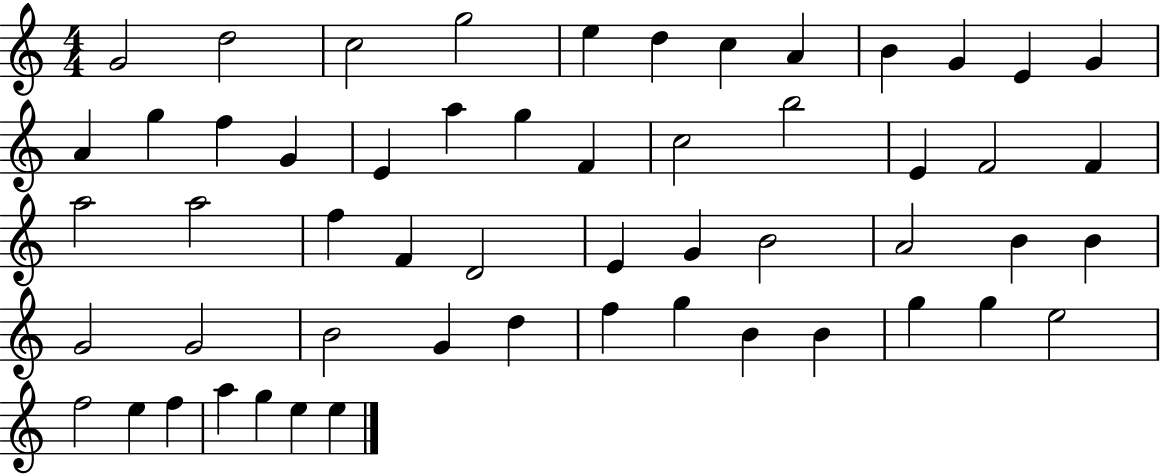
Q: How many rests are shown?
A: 0